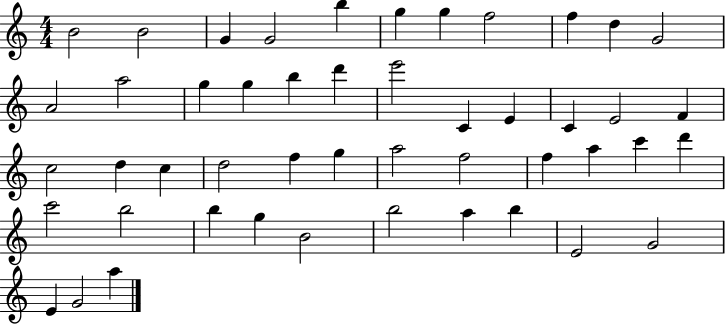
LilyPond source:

{
  \clef treble
  \numericTimeSignature
  \time 4/4
  \key c \major
  b'2 b'2 | g'4 g'2 b''4 | g''4 g''4 f''2 | f''4 d''4 g'2 | \break a'2 a''2 | g''4 g''4 b''4 d'''4 | e'''2 c'4 e'4 | c'4 e'2 f'4 | \break c''2 d''4 c''4 | d''2 f''4 g''4 | a''2 f''2 | f''4 a''4 c'''4 d'''4 | \break c'''2 b''2 | b''4 g''4 b'2 | b''2 a''4 b''4 | e'2 g'2 | \break e'4 g'2 a''4 | \bar "|."
}